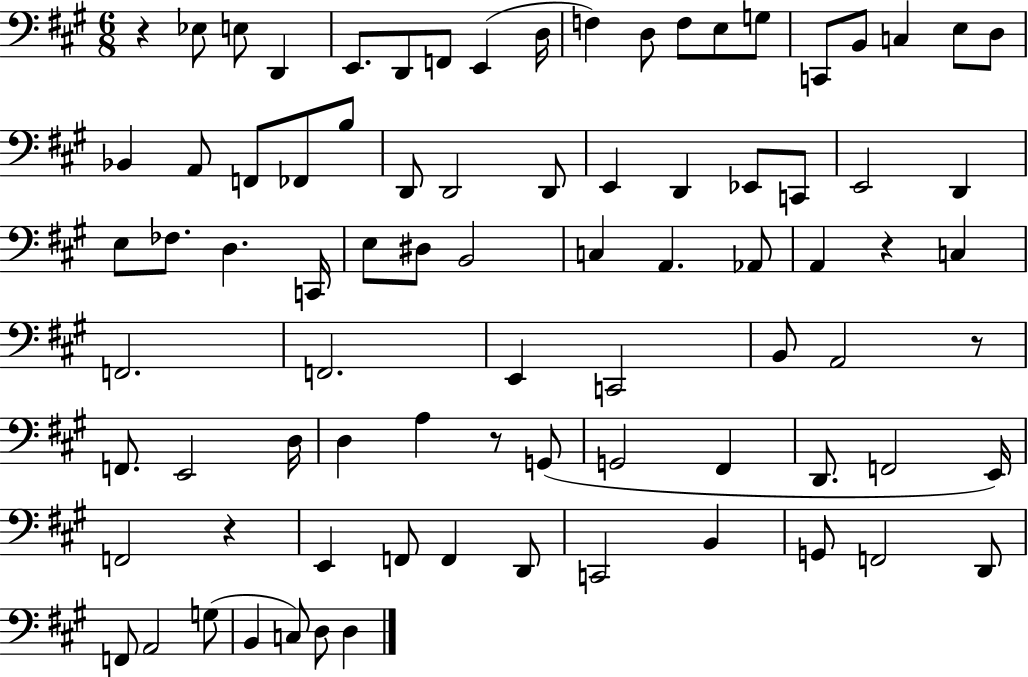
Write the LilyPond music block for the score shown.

{
  \clef bass
  \numericTimeSignature
  \time 6/8
  \key a \major
  r4 ees8 e8 d,4 | e,8. d,8 f,8 e,4( d16 | f4) d8 f8 e8 g8 | c,8 b,8 c4 e8 d8 | \break bes,4 a,8 f,8 fes,8 b8 | d,8 d,2 d,8 | e,4 d,4 ees,8 c,8 | e,2 d,4 | \break e8 fes8. d4. c,16 | e8 dis8 b,2 | c4 a,4. aes,8 | a,4 r4 c4 | \break f,2. | f,2. | e,4 c,2 | b,8 a,2 r8 | \break f,8. e,2 d16 | d4 a4 r8 g,8( | g,2 fis,4 | d,8. f,2 e,16) | \break f,2 r4 | e,4 f,8 f,4 d,8 | c,2 b,4 | g,8 f,2 d,8 | \break f,8 a,2 g8( | b,4 c8) d8 d4 | \bar "|."
}